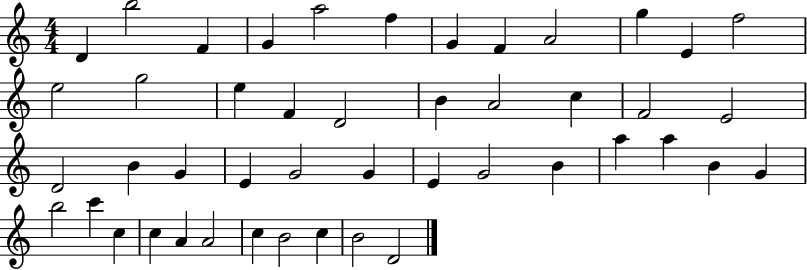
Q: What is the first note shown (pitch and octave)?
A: D4